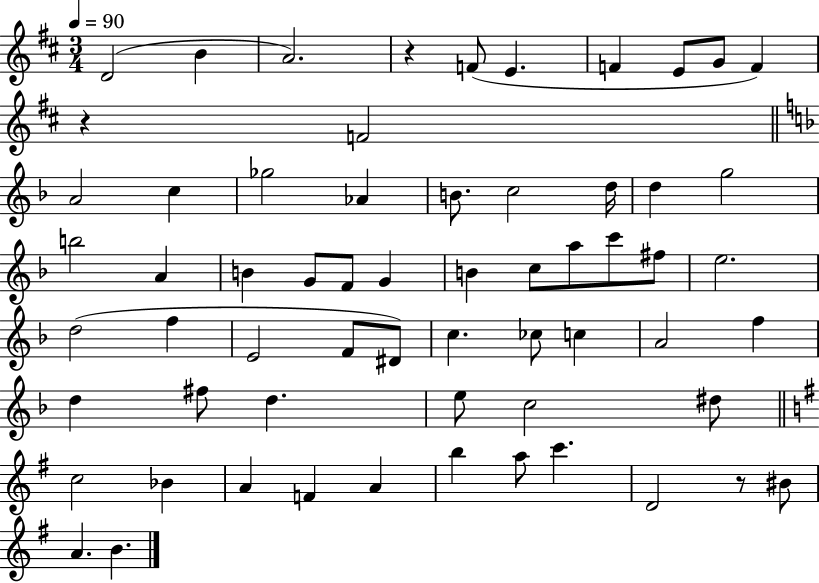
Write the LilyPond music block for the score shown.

{
  \clef treble
  \numericTimeSignature
  \time 3/4
  \key d \major
  \tempo 4 = 90
  d'2( b'4 | a'2.) | r4 f'8( e'4. | f'4 e'8 g'8 f'4) | \break r4 f'2 | \bar "||" \break \key f \major a'2 c''4 | ges''2 aes'4 | b'8. c''2 d''16 | d''4 g''2 | \break b''2 a'4 | b'4 g'8 f'8 g'4 | b'4 c''8 a''8 c'''8 fis''8 | e''2. | \break d''2( f''4 | e'2 f'8 dis'8) | c''4. ces''8 c''4 | a'2 f''4 | \break d''4 fis''8 d''4. | e''8 c''2 dis''8 | \bar "||" \break \key g \major c''2 bes'4 | a'4 f'4 a'4 | b''4 a''8 c'''4. | d'2 r8 bis'8 | \break a'4. b'4. | \bar "|."
}